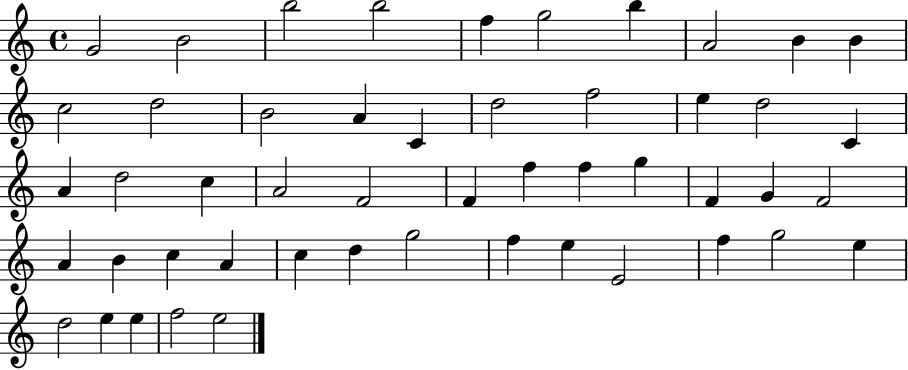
G4/h B4/h B5/h B5/h F5/q G5/h B5/q A4/h B4/q B4/q C5/h D5/h B4/h A4/q C4/q D5/h F5/h E5/q D5/h C4/q A4/q D5/h C5/q A4/h F4/h F4/q F5/q F5/q G5/q F4/q G4/q F4/h A4/q B4/q C5/q A4/q C5/q D5/q G5/h F5/q E5/q E4/h F5/q G5/h E5/q D5/h E5/q E5/q F5/h E5/h